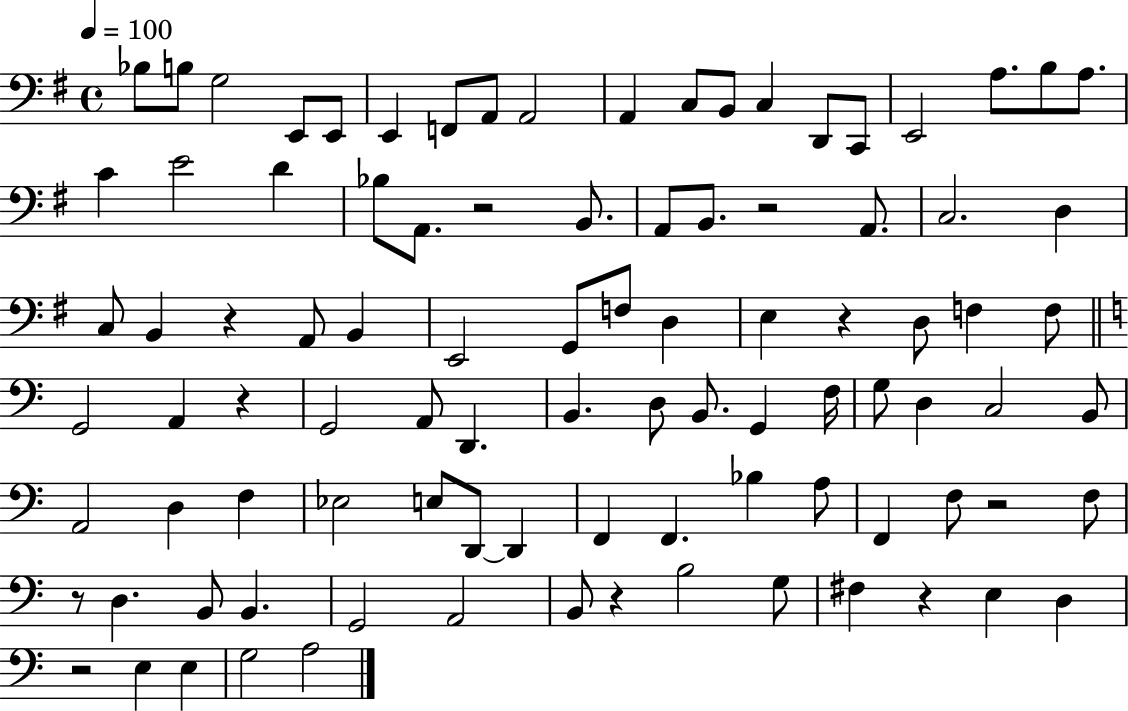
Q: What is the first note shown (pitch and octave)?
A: Bb3